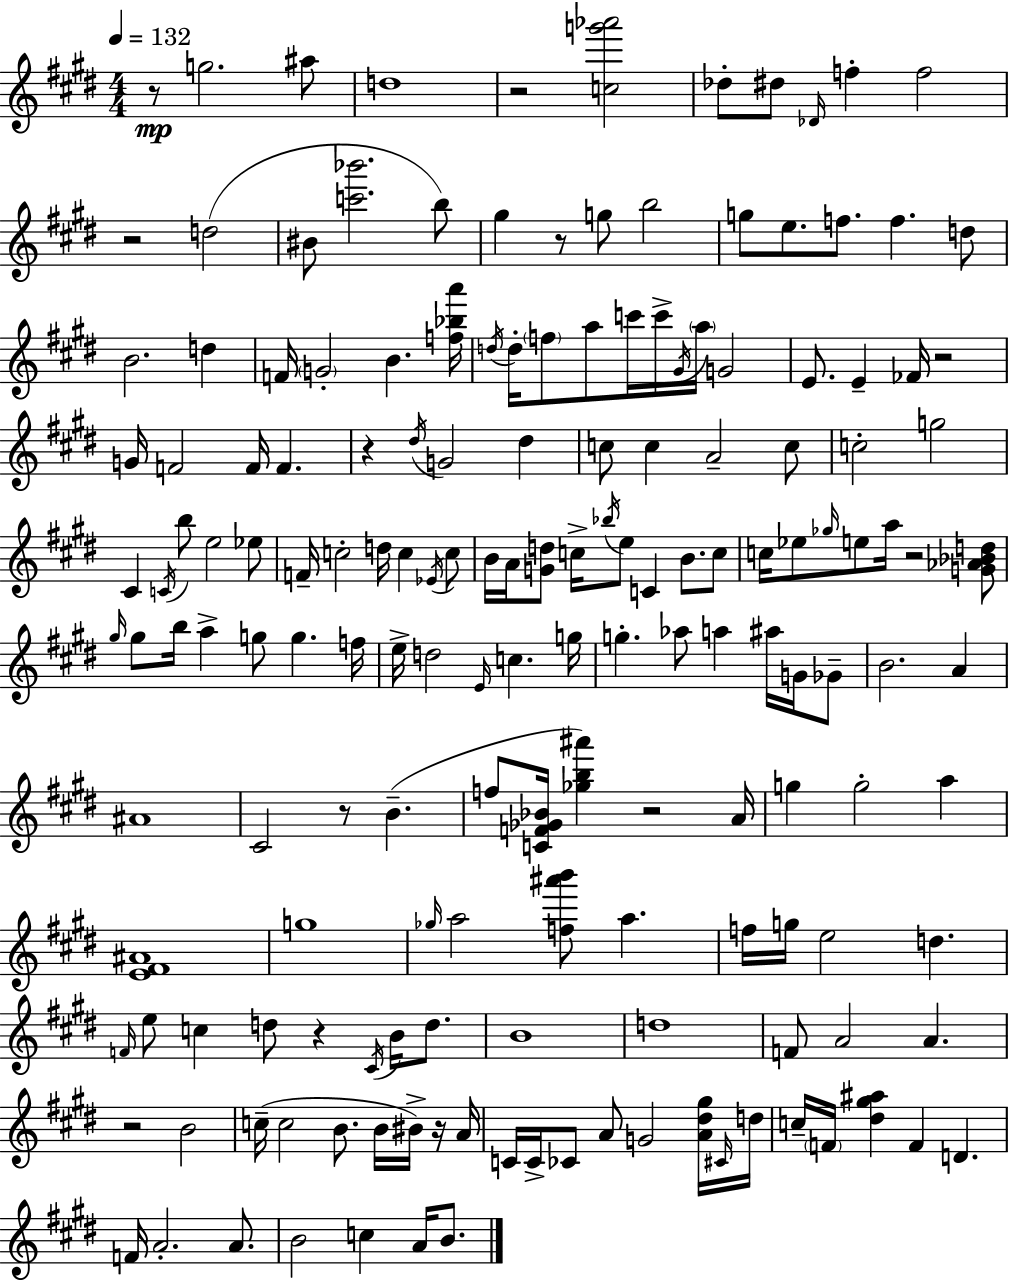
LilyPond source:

{
  \clef treble
  \numericTimeSignature
  \time 4/4
  \key e \major
  \tempo 4 = 132
  r8\mp g''2. ais''8 | d''1 | r2 <c'' g''' aes'''>2 | des''8-. dis''8 \grace { des'16 } f''4-. f''2 | \break r2 d''2( | bis'8 <c''' bes'''>2. b''8) | gis''4 r8 g''8 b''2 | g''8 e''8. f''8. f''4. d''8 | \break b'2. d''4 | f'16 \parenthesize g'2-. b'4. <f'' bes'' a'''>16 | \acciaccatura { d''16 } d''16-. \parenthesize f''8 a''8 c'''16 c'''16-> \acciaccatura { gis'16 } \parenthesize a''16 g'2 | e'8. e'4-- fes'16 r2 | \break g'16 f'2 f'16 f'4. | r4 \acciaccatura { dis''16 } g'2 dis''4 | c''8 c''4 a'2-- c''8 | c''2-. g''2 | \break cis'4 \acciaccatura { c'16 } b''8 e''2 ees''8 | f'16-- c''2-. d''16 c''4 \acciaccatura { ees'16 } c''8 | b'16 a'16 <g' d''>8 c''16-> \acciaccatura { bes''16 } e''8 c'4 b'8. c''8 | c''16 ees''8 \grace { ges''16 } e''8 a''16 r2 <g' aes' bes' d''>8 | \break \grace { gis''16 } gis''8 b''16 a''4-> g''8 g''4. f''16 | e''16-> d''2 \grace { e'16 } c''4. g''16 | g''4.-. aes''8 a''4 ais''16 g'16 ges'8-- | b'2. a'4 | \break ais'1 | cis'2 r8 b'4.--( | f''8 <c' f' ges' bes'>16 <ges'' b'' ais'''>4) r2 a'16 | g''4 g''2-. a''4 | \break <e' fis' ais'>1 | g''1 | \grace { ges''16 } a''2 <f'' ais''' b'''>8 a''4. | f''16 g''16 e''2 d''4. | \break \grace { f'16 } e''8 c''4 d''8 r4 \acciaccatura { cis'16 } b'16 d''8. | b'1 | d''1 | f'8 a'2 a'4. | \break r2 b'2 | c''16--( c''2 b'8. b'16 bis'16->) r16 a'16 | c'16 c'16-> ces'8 a'8 g'2 <a' dis'' gis''>16 \grace { cis'16 } d''16 | c''16-- \parenthesize f'16 <dis'' gis'' ais''>4 f'4 d'4. | \break f'16 a'2.-. a'8. | b'2 c''4 a'16 b'8. | \bar "|."
}